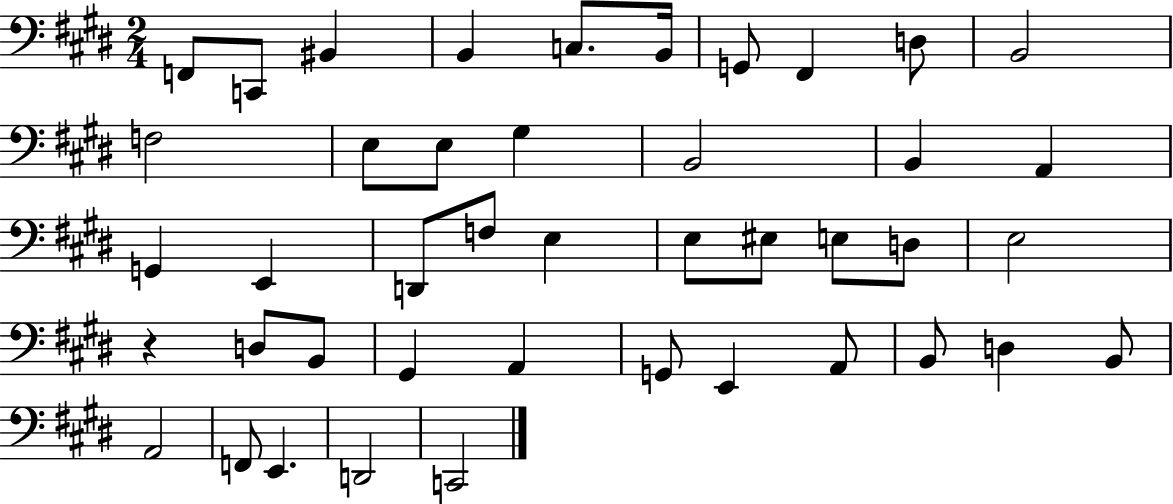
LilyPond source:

{
  \clef bass
  \numericTimeSignature
  \time 2/4
  \key e \major
  f,8 c,8 bis,4 | b,4 c8. b,16 | g,8 fis,4 d8 | b,2 | \break f2 | e8 e8 gis4 | b,2 | b,4 a,4 | \break g,4 e,4 | d,8 f8 e4 | e8 eis8 e8 d8 | e2 | \break r4 d8 b,8 | gis,4 a,4 | g,8 e,4 a,8 | b,8 d4 b,8 | \break a,2 | f,8 e,4. | d,2 | c,2 | \break \bar "|."
}